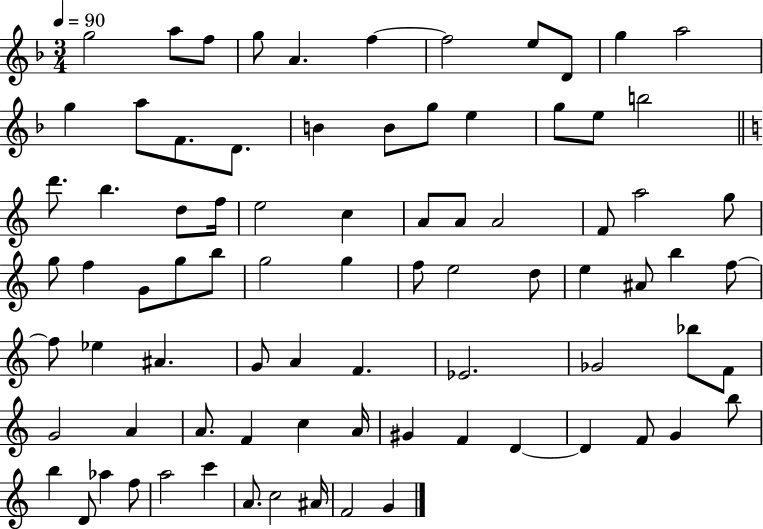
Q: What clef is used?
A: treble